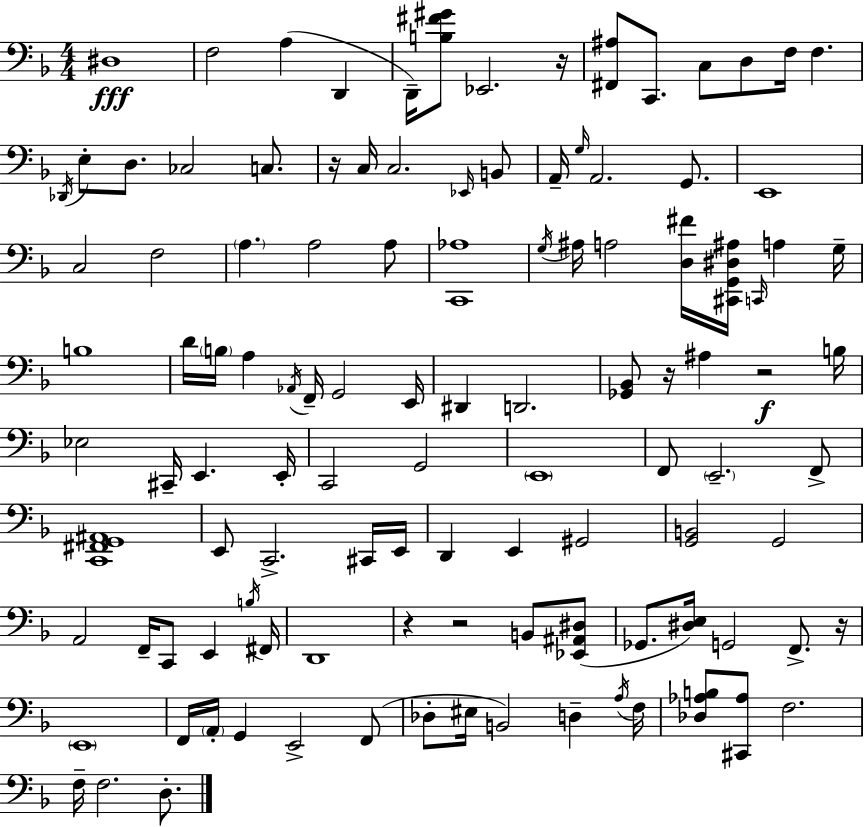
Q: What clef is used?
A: bass